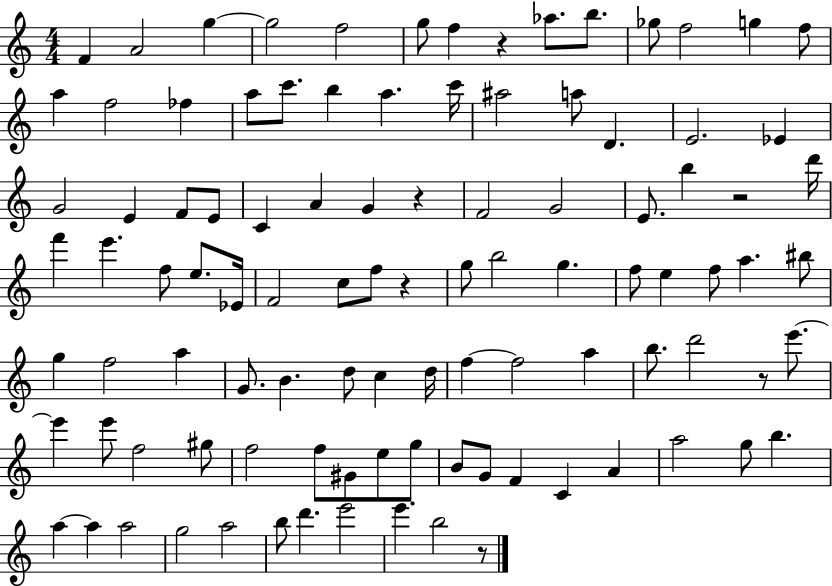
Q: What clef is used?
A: treble